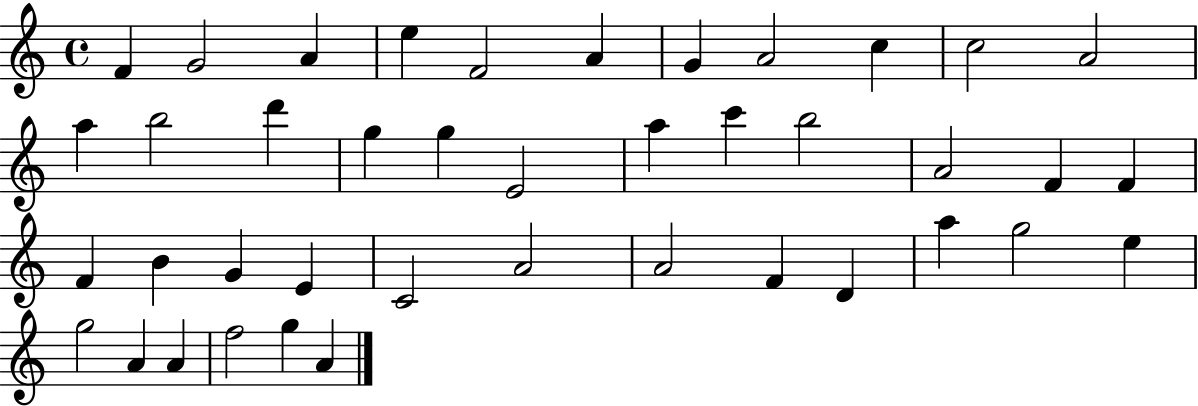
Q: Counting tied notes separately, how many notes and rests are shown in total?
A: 41